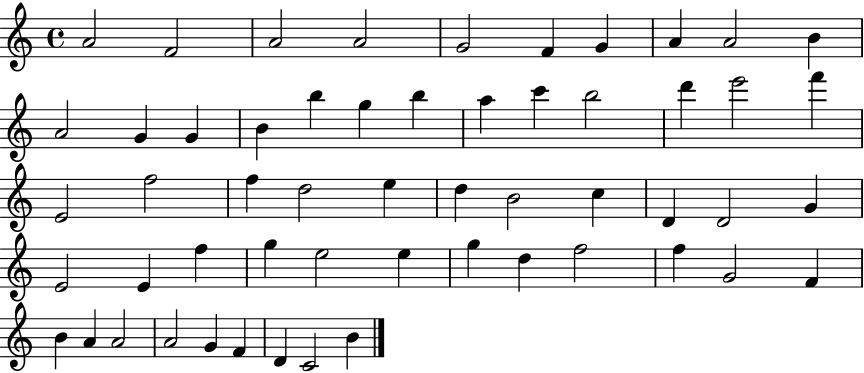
X:1
T:
M:C
L:1/8
K:C
A4 F4 | A4 A4 | G4 F2 G2 | A2 A4 B2 |
A4 G2 G2 | B2 b2 g2 b2 | a2 c'2 b4 | d'2 e'4 f'2 |
E4 f4 | f2 d4 e2 | d2 B4 c2 | D2 D4 G2 |
E4 E2 f2 | g2 e4 e2 | g2 d2 f4 | f2 G4 F2 |
B2 A2 A4 | A4 G2 F2 | D2 C4 B2 |]